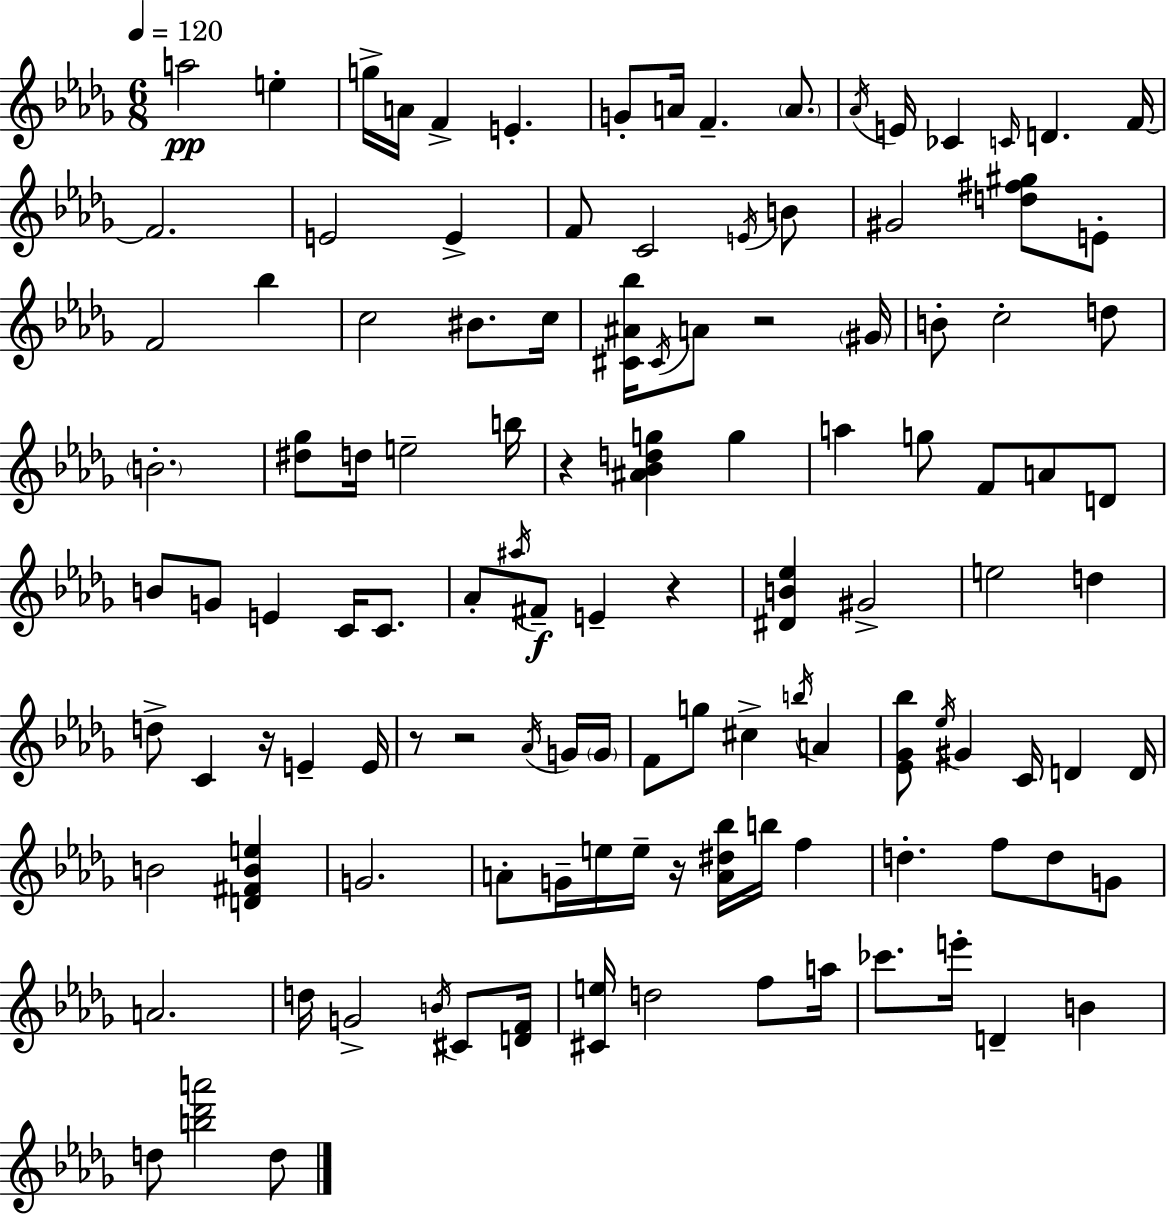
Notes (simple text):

A5/h E5/q G5/s A4/s F4/q E4/q. G4/e A4/s F4/q. A4/e. {Ab4/s} E4/s Cb4/q {C4/s} D4/q. F4/s F4/h. E4/h E4/q F4/e C4/h {E4/s} B4/e G#4/h [D5,F#5,G#5]/e E4/e F4/h Bb5/q C5/h B#4/e. C5/s [C#4,A#4,Bb5]/s {C#4/s} A4/e R/h G#4/s B4/e C5/h D5/e B4/h. [D#5,Gb5]/e D5/s E5/h B5/s R/q [A#4,Bb4,D5,G5]/q G5/q A5/q G5/e F4/e A4/e D4/e B4/e G4/e E4/q C4/s C4/e. Ab4/e {A#5/s} F#4/e E4/q R/q [D#4,B4,Eb5]/q G#4/h E5/h D5/q D5/e C4/q R/s E4/q E4/s R/e R/h {Ab4/s} G4/s G4/s F4/e G5/e C#5/q {B5/s} A4/q [Eb4,Gb4,Bb5]/e {Eb5/s} G#4/q C4/s D4/q D4/s B4/h [D4,F#4,B4,E5]/q G4/h. A4/e G4/s E5/s E5/s R/s [A4,D#5,Bb5]/s B5/s F5/q D5/q. F5/e D5/e G4/e A4/h. D5/s G4/h {B4/s} C#4/e [D4,F4]/s [C#4,E5]/s D5/h F5/e A5/s Cb6/e. E6/s D4/q B4/q D5/e [B5,Db6,A6]/h D5/e